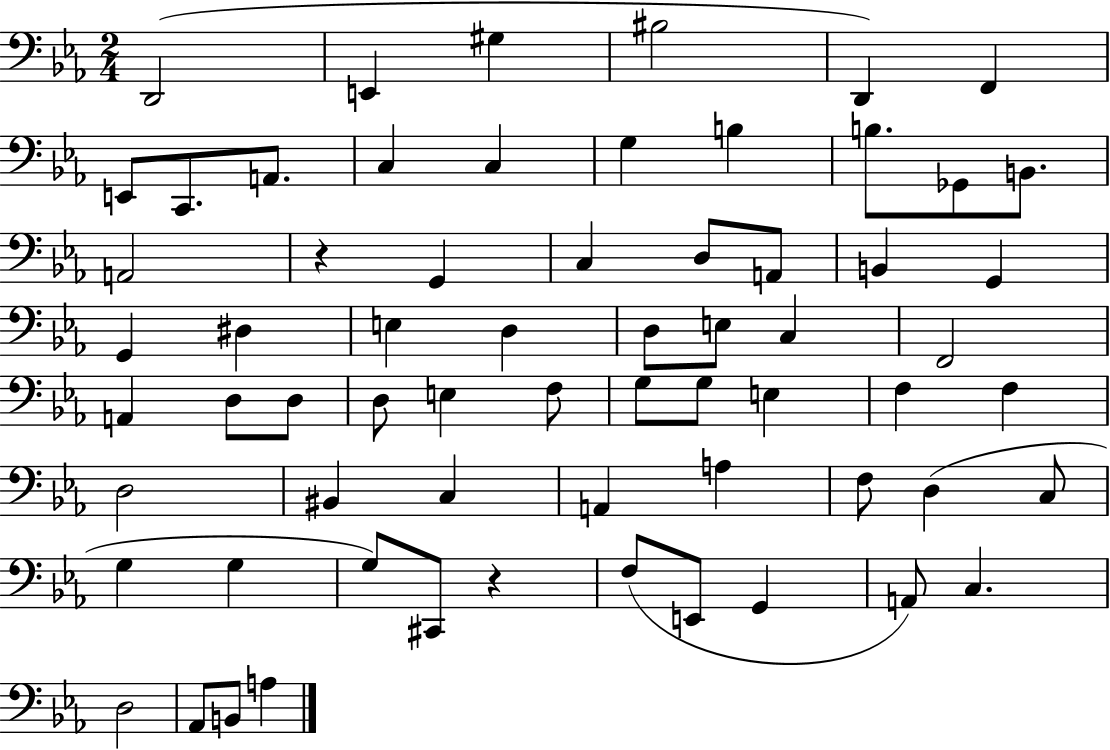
{
  \clef bass
  \numericTimeSignature
  \time 2/4
  \key ees \major
  d,2( | e,4 gis4 | bis2 | d,4) f,4 | \break e,8 c,8. a,8. | c4 c4 | g4 b4 | b8. ges,8 b,8. | \break a,2 | r4 g,4 | c4 d8 a,8 | b,4 g,4 | \break g,4 dis4 | e4 d4 | d8 e8 c4 | f,2 | \break a,4 d8 d8 | d8 e4 f8 | g8 g8 e4 | f4 f4 | \break d2 | bis,4 c4 | a,4 a4 | f8 d4( c8 | \break g4 g4 | g8) cis,8 r4 | f8( e,8 g,4 | a,8) c4. | \break d2 | aes,8 b,8 a4 | \bar "|."
}